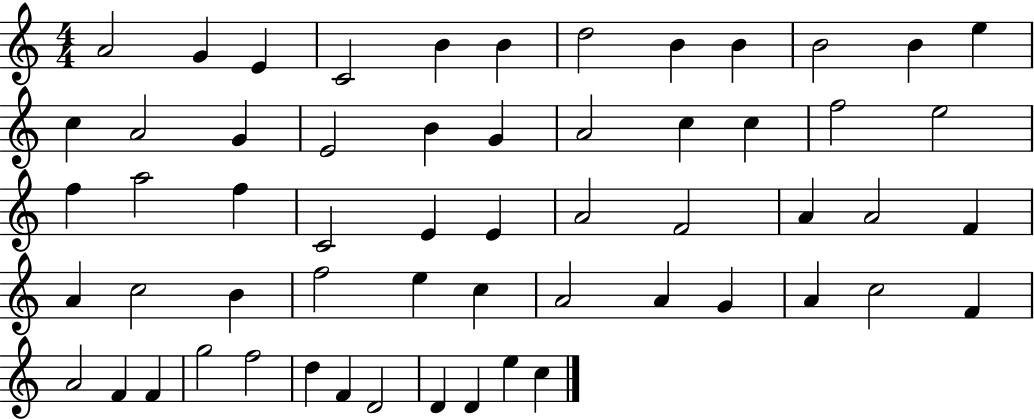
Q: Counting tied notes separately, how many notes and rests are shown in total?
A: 58